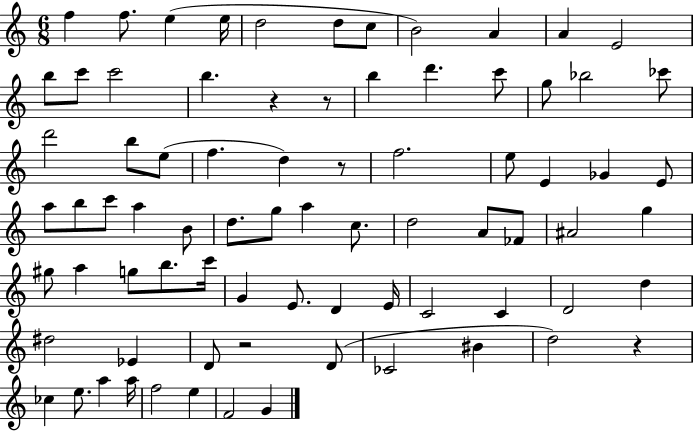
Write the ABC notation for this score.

X:1
T:
M:6/8
L:1/8
K:C
f2 f3/2 (e2 e/2 | d4 d c | B4) A2 | A2 E4 |
b c' c'4 | b3 z2 z | b2 d'3 c' | g _b4 _c' |
d'4 b (e | f3 d2) z | f6 | e E2 _G2 E |
a b c' a2 B | d3/2 g a2 c3/2 | d4 A _F | ^A4 g2 |
^g a2 =g b3/2 c'/2 | G2 E3/2 D2 E/2 | C4 C2 | D4 d2 |
^d4 _E2 | D z4 (D | _C4 ^B2 | d4) z2 |
_c2 e3/2 a2 a/2 | f4 e2 | F4 G2 |]